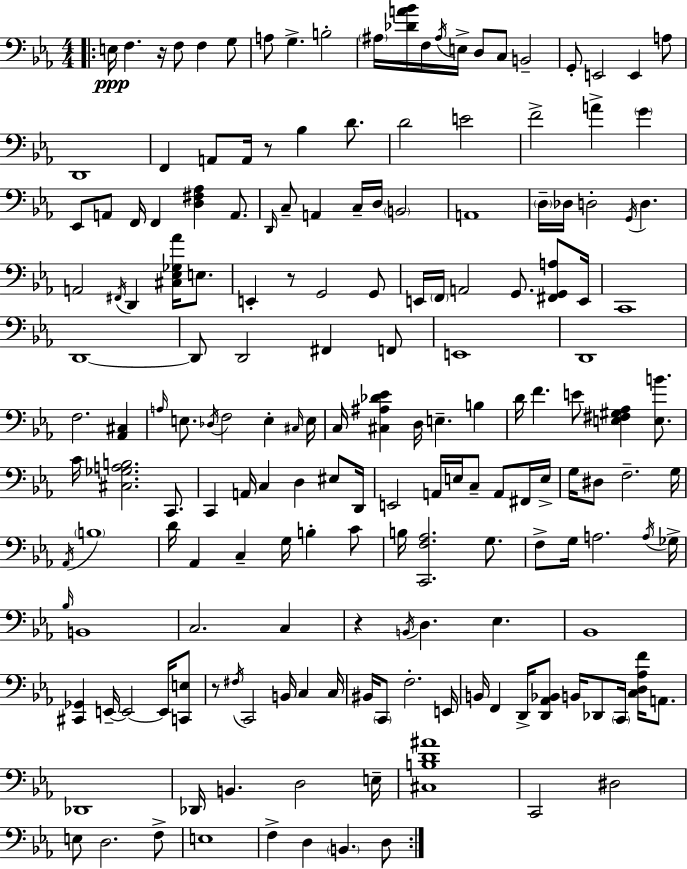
{
  \clef bass
  \numericTimeSignature
  \time 4/4
  \key c \minor
  \repeat volta 2 { \bar ".|:" e16\ppp f4. r16 f8 f4 g8 | a8 g4.-> b2-. | \parenthesize ais16 <des' a' bes'>16 f16 \acciaccatura { ais16 } e16-> d8 c8 b,2-- | g,8-. e,2 e,4 a8 | \break d,1 | f,4 a,8 a,16 r8 bes4 d'8. | d'2 e'2 | f'2-> a'4-> \parenthesize g'4 | \break ees,8 a,8 f,16 f,4 <d fis aes>4 a,8. | \grace { d,16 } c8-- a,4 c16-- d16 \parenthesize b,2 | a,1 | \parenthesize d16-- des16 d2-. \acciaccatura { g,16 } d4. | \break a,2 \acciaccatura { fis,16 } d,4 <cis ees ges aes'>16 e8. | e,4-. r8 g,2 g,8 | e,16 \parenthesize f,16 a,2 g,8. <fis, g, a>8 e,16 | c,1 | \break d,1~ | d,8 d,2 fis,4 f,8 | e,1 | d,1 | \break f2. <aes, cis>4 | \grace { a16 } e8. \acciaccatura { des16 } f2 e4-. \grace { cis16 } e16 | c16 <cis ais des' ees'>4 d16 e4.-- b4 | d'16 f'4. e'8 <e fis gis aes>4 <e b'>8. | \break c'16 <cis ges a b>2. c,8. | c,4 a,16 c4 d4 eis8 d,16 | e,2 a,16 e16 c8-- a,8 fis,16 e16-> | g16 dis8 f2.-- g16 | \break \acciaccatura { aes,16 } \parenthesize b1 | d'16 aes,4 c4-- g16 b4-. c'8 | b16 <c, f aes>2. g8. | f8-> g16 a2. \acciaccatura { a16 } ges16-> | \break \grace { bes16 } b,1 | c2. c4 | r4 \acciaccatura { b,16 } d4. ees4. | bes,1 | \break <cis, ges,>4 e,16--~ e,2~ e,16 <c, e>8 | r8 \acciaccatura { fis16 } c,2 b,16 c4 c16 | bis,16 \parenthesize c,8 f2.-. e,16 | b,16 f,4 d,16-> <d, aes, bes,>8 b,16 des,8 \parenthesize c,16 <c d aes f'>16 a,8. | \break des,1 | des,16 b,4. d2 e16-- | <cis b d' ais'>1 | c,2 dis2 | \break e8 d2. f8-> | e1 | f4-> d4 \parenthesize b,4. d8 | }
}